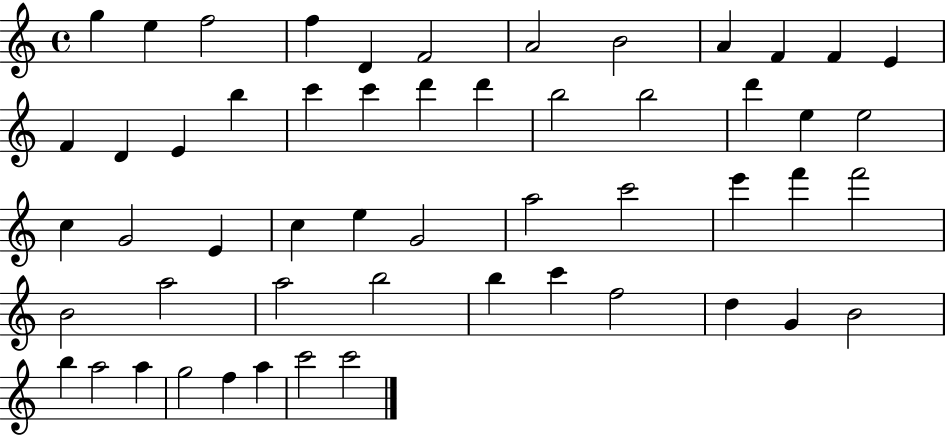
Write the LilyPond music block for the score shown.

{
  \clef treble
  \time 4/4
  \defaultTimeSignature
  \key c \major
  g''4 e''4 f''2 | f''4 d'4 f'2 | a'2 b'2 | a'4 f'4 f'4 e'4 | \break f'4 d'4 e'4 b''4 | c'''4 c'''4 d'''4 d'''4 | b''2 b''2 | d'''4 e''4 e''2 | \break c''4 g'2 e'4 | c''4 e''4 g'2 | a''2 c'''2 | e'''4 f'''4 f'''2 | \break b'2 a''2 | a''2 b''2 | b''4 c'''4 f''2 | d''4 g'4 b'2 | \break b''4 a''2 a''4 | g''2 f''4 a''4 | c'''2 c'''2 | \bar "|."
}